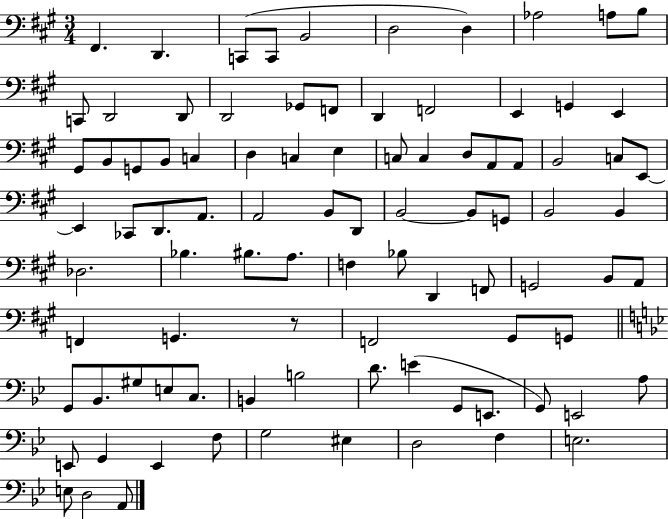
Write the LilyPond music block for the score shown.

{
  \clef bass
  \numericTimeSignature
  \time 3/4
  \key a \major
  fis,4. d,4. | c,8( c,8 b,2 | d2 d4) | aes2 a8 b8 | \break c,8 d,2 d,8 | d,2 ges,8 f,8 | d,4 f,2 | e,4 g,4 e,4 | \break gis,8 b,8 g,8 b,8 c4 | d4 c4 e4 | c8 c4 d8 a,8 a,8 | b,2 c8 e,8~ | \break e,4 ces,8 d,8. a,8. | a,2 b,8 d,8 | b,2~ b,8 g,8 | b,2 b,4 | \break des2. | bes4. bis8. a8. | f4 bes8 d,4 f,8 | g,2 b,8 a,8 | \break f,4 g,4. r8 | f,2 gis,8 g,8 | \bar "||" \break \key bes \major g,8 bes,8. gis8 e8 c8. | b,4 b2 | d'8. e'4( g,8 e,8. | g,8) e,2 a8 | \break e,8 g,4 e,4 f8 | g2 eis4 | d2 f4 | e2. | \break e8 d2 a,8 | \bar "|."
}